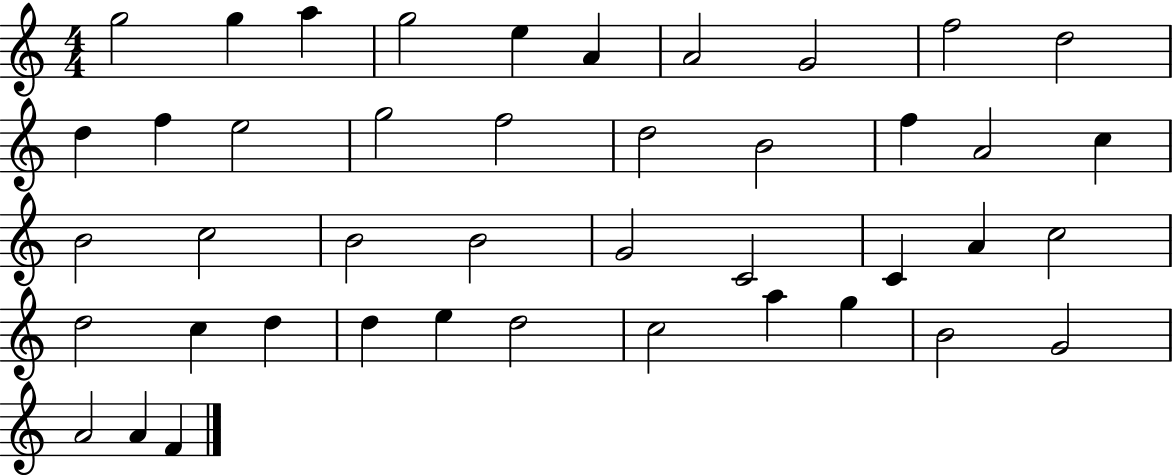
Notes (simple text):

G5/h G5/q A5/q G5/h E5/q A4/q A4/h G4/h F5/h D5/h D5/q F5/q E5/h G5/h F5/h D5/h B4/h F5/q A4/h C5/q B4/h C5/h B4/h B4/h G4/h C4/h C4/q A4/q C5/h D5/h C5/q D5/q D5/q E5/q D5/h C5/h A5/q G5/q B4/h G4/h A4/h A4/q F4/q